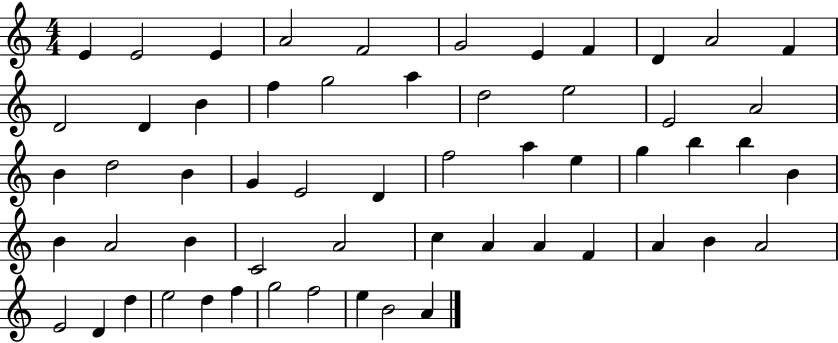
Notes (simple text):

E4/q E4/h E4/q A4/h F4/h G4/h E4/q F4/q D4/q A4/h F4/q D4/h D4/q B4/q F5/q G5/h A5/q D5/h E5/h E4/h A4/h B4/q D5/h B4/q G4/q E4/h D4/q F5/h A5/q E5/q G5/q B5/q B5/q B4/q B4/q A4/h B4/q C4/h A4/h C5/q A4/q A4/q F4/q A4/q B4/q A4/h E4/h D4/q D5/q E5/h D5/q F5/q G5/h F5/h E5/q B4/h A4/q